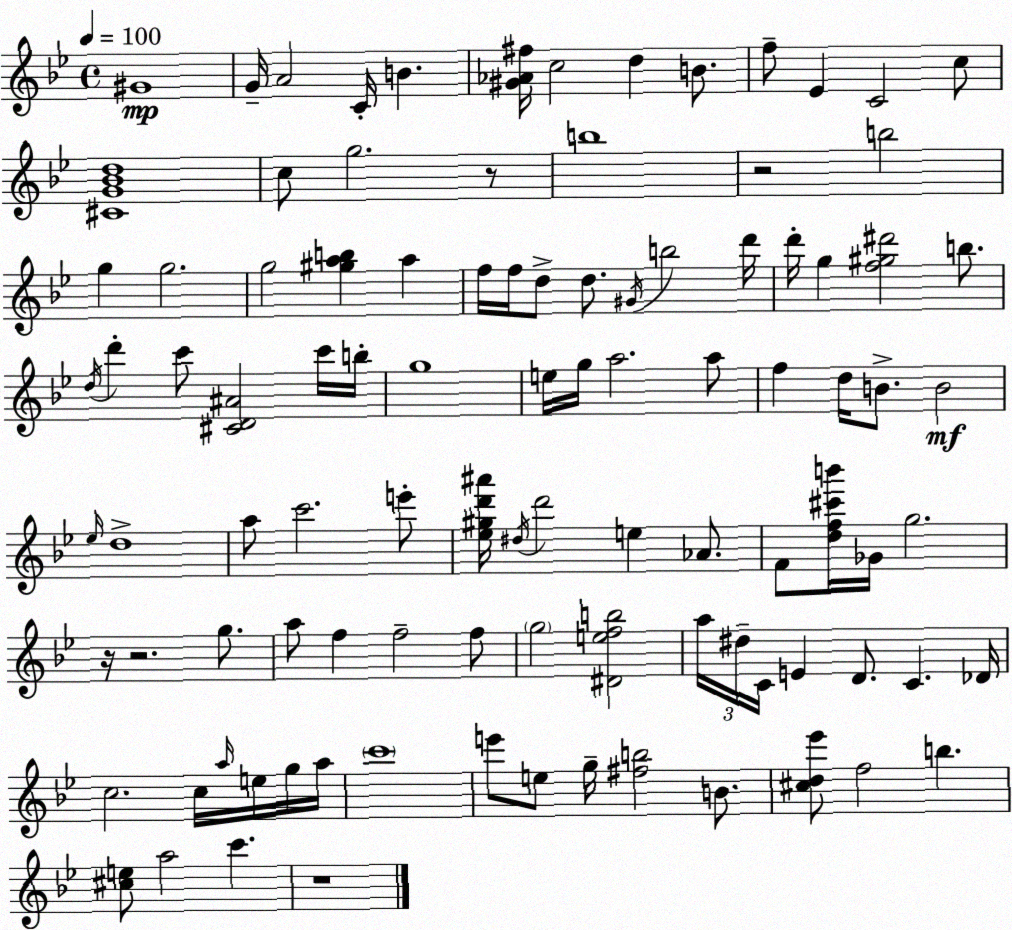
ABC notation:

X:1
T:
M:C
L:1/8
Q:1/4=100
K:Bb
!mp!^G8 | !tenuto!G/2 A4 .C/2 =B3 | [^G_A^f]/2 c4 d2 =B3/2 | !tenuto!f E2 C4 c |
[^CGBd]8 | c g6 z | =b8 | z4 =b4 |
g2 g6 | g4 [^ga=b]2 a2 | f/2 f/2 !accent!d d3/2 {/^G/2} =b4 d'/2 | .d'/2 g2 [f^g^d']4 =b3/2 |
{/d/2} .d'2 c' [^CD^A]4 =c'/2 .=b/2 | g8 | =e/2 g/2 a6 a | f2 d/2 !accent!=B3/2 !mf!=B4 |
{e/2} !accent!d8 | a c'6 .=e' | [e^gd'^a']/2 {/^d/2} =d'4 =e2 _A3/2 | F [df^c'=b']/2 _G/2 =g6 |
z/2 z6 g3/2 | a f2 !tenuto!f4 f | g4 [^D=ef=b]4 | (3a/2 !tenuto!^d/2 C/2 =E2 =D3/2 C3 _D/2 |
c6 c/2 {a/2} =e/2 g/2 a/2 | c'8 | =e' =e !tenuto!g/2 [^f=b]4 =B3/2 | [^cde'] f4 =b3 |
[^c=e] a4 =c'3 | z8 |]